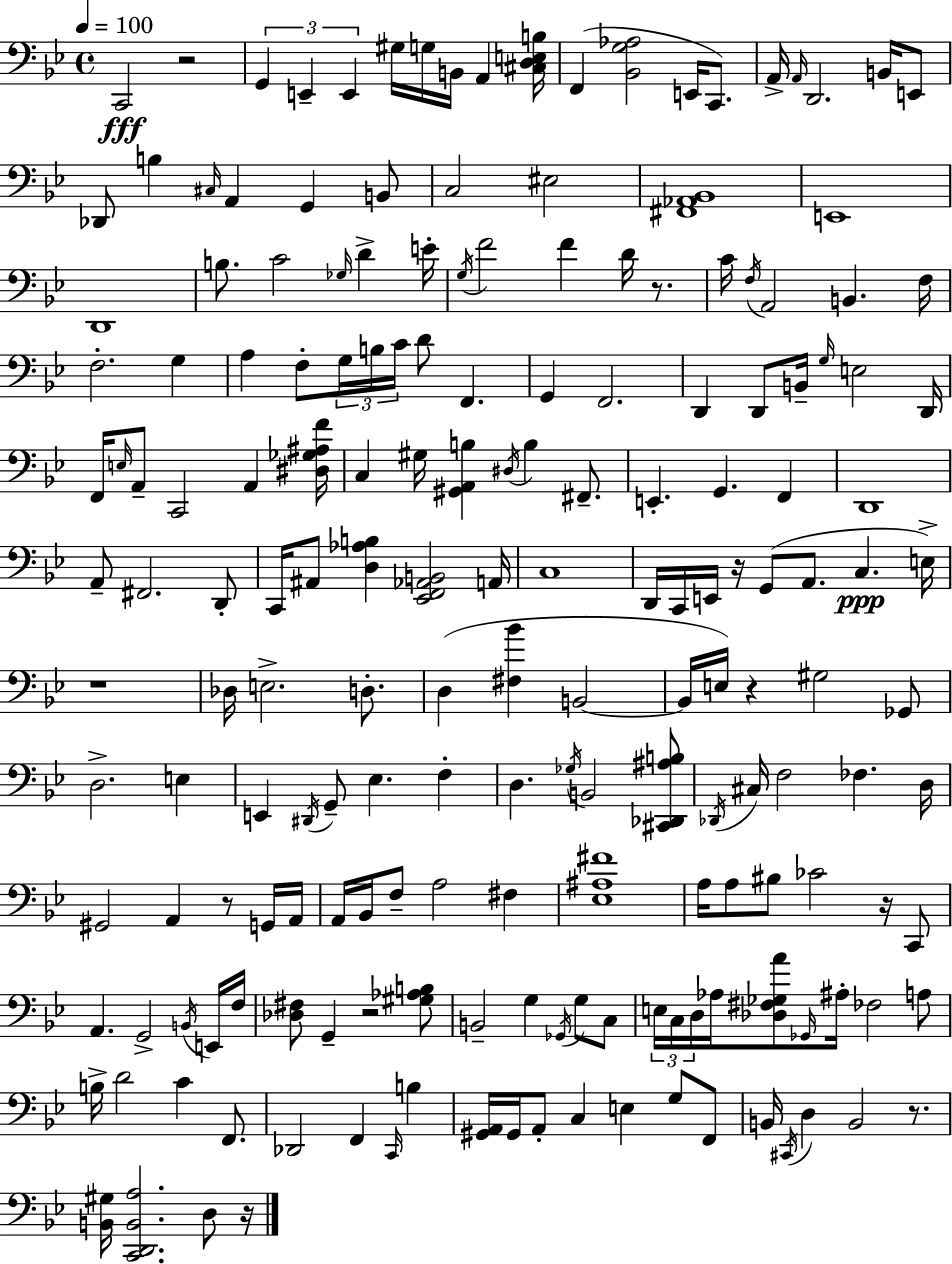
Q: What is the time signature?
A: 4/4